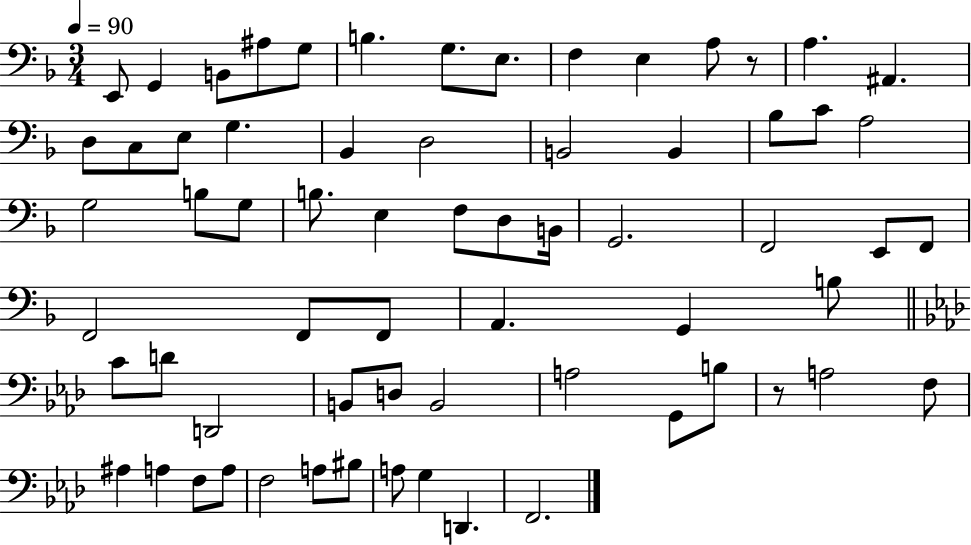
{
  \clef bass
  \numericTimeSignature
  \time 3/4
  \key f \major
  \tempo 4 = 90
  e,8 g,4 b,8 ais8 g8 | b4. g8. e8. | f4 e4 a8 r8 | a4. ais,4. | \break d8 c8 e8 g4. | bes,4 d2 | b,2 b,4 | bes8 c'8 a2 | \break g2 b8 g8 | b8. e4 f8 d8 b,16 | g,2. | f,2 e,8 f,8 | \break f,2 f,8 f,8 | a,4. g,4 b8 | \bar "||" \break \key aes \major c'8 d'8 d,2 | b,8 d8 b,2 | a2 g,8 b8 | r8 a2 f8 | \break ais4 a4 f8 a8 | f2 a8 bis8 | a8 g4 d,4. | f,2. | \break \bar "|."
}